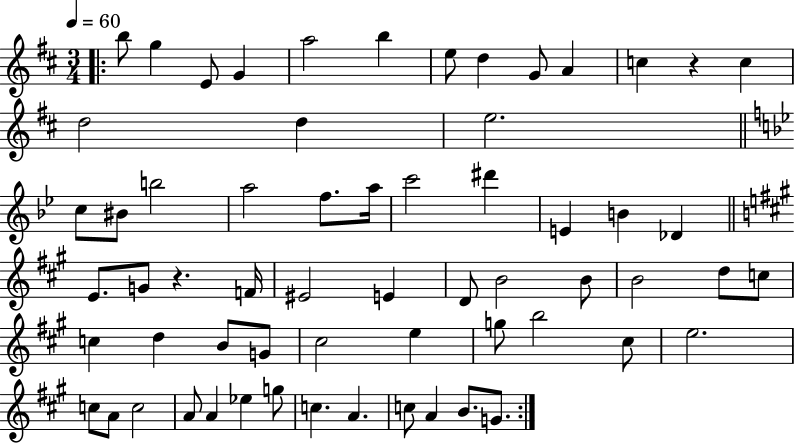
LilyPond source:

{
  \clef treble
  \numericTimeSignature
  \time 3/4
  \key d \major
  \tempo 4 = 60
  \repeat volta 2 { \bar ".|:" b''8 g''4 e'8 g'4 | a''2 b''4 | e''8 d''4 g'8 a'4 | c''4 r4 c''4 | \break d''2 d''4 | e''2. | \bar "||" \break \key bes \major c''8 bis'8 b''2 | a''2 f''8. a''16 | c'''2 dis'''4 | e'4 b'4 des'4 | \break \bar "||" \break \key a \major e'8. g'8 r4. f'16 | eis'2 e'4 | d'8 b'2 b'8 | b'2 d''8 c''8 | \break c''4 d''4 b'8 g'8 | cis''2 e''4 | g''8 b''2 cis''8 | e''2. | \break c''8 a'8 c''2 | a'8 a'4 ees''4 g''8 | c''4. a'4. | c''8 a'4 b'8. g'8. | \break }
}